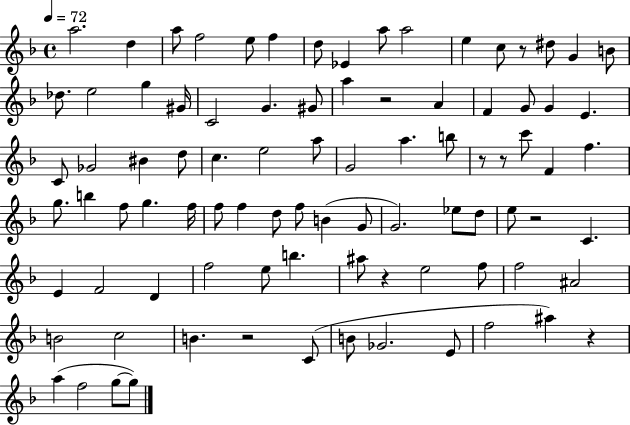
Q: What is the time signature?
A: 4/4